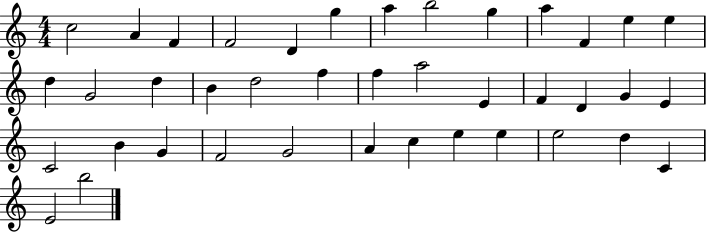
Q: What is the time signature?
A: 4/4